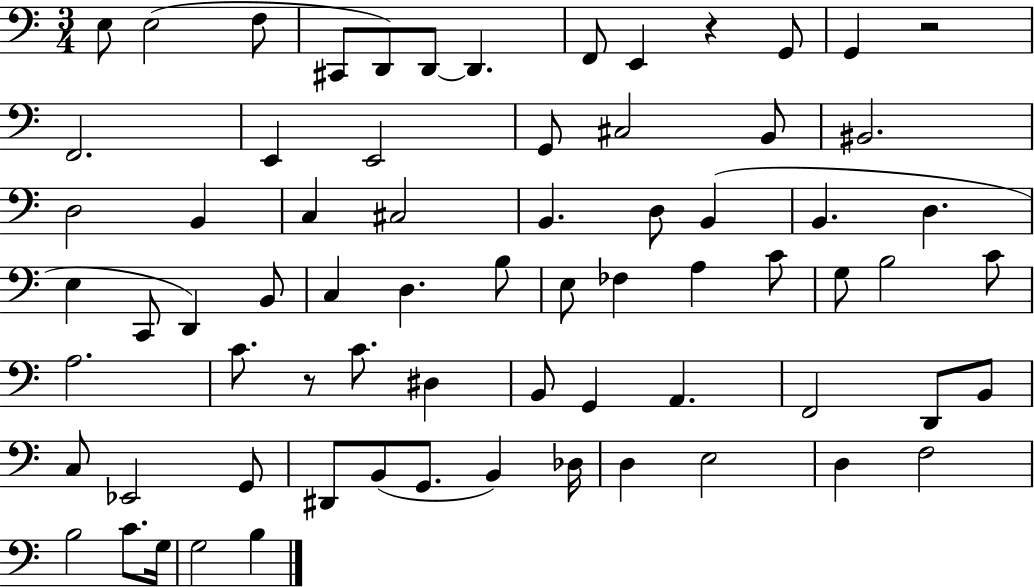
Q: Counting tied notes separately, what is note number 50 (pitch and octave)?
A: D2